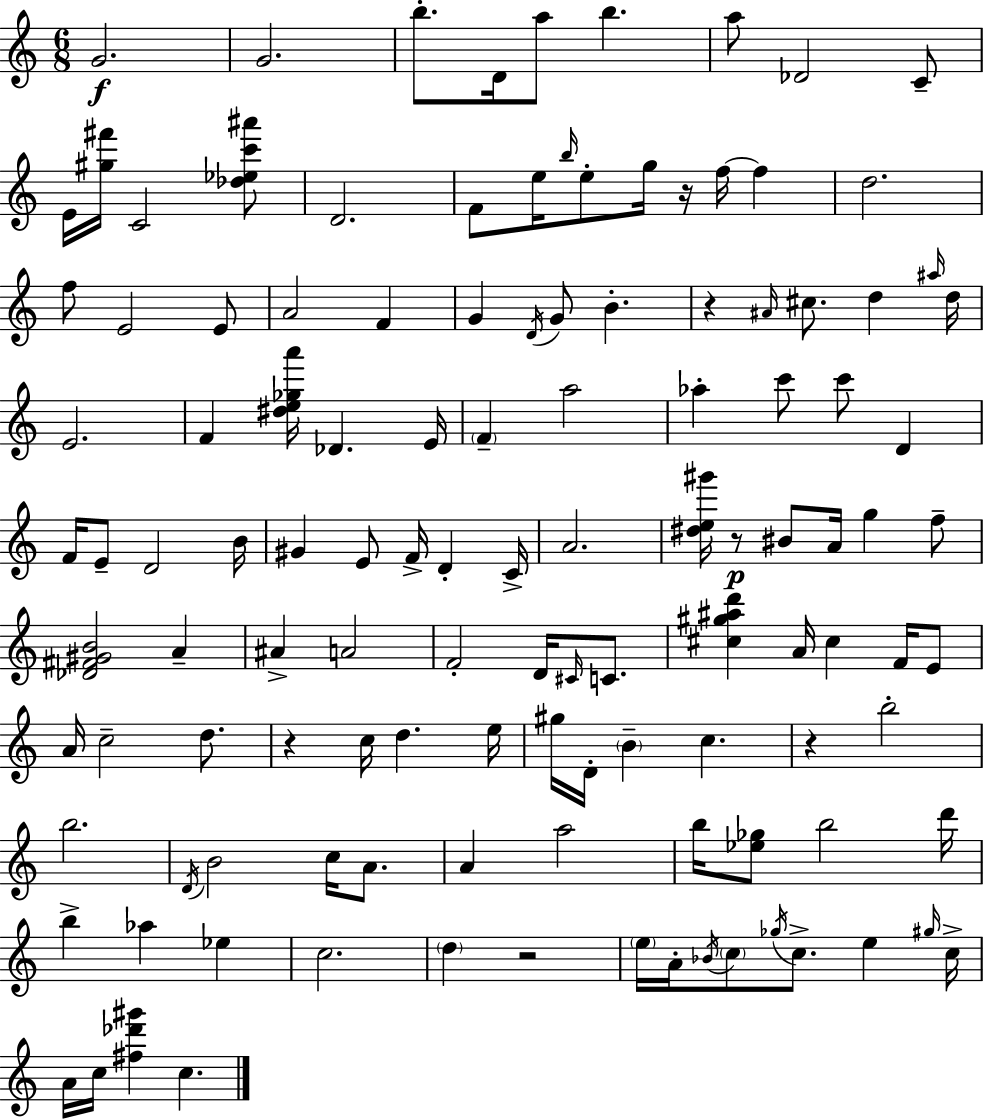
{
  \clef treble
  \numericTimeSignature
  \time 6/8
  \key a \minor
  g'2.\f | g'2. | b''8.-. d'16 a''8 b''4. | a''8 des'2 c'8-- | \break e'16 <gis'' fis'''>16 c'2 <des'' ees'' c''' ais'''>8 | d'2. | f'8 e''16 \grace { b''16 } e''8-. g''16 r16 f''16~ f''4 | d''2. | \break f''8 e'2 e'8 | a'2 f'4 | g'4 \acciaccatura { d'16 } g'8 b'4.-. | r4 \grace { ais'16 } cis''8. d''4 \grace { ais''16 } d''16 | \break e'2. | f'4 <dis'' e'' ges'' a'''>16 des'4. e'16 | \parenthesize f'4-- a''2 | aes''4-. c'''8 c'''8 d'4 | \break f'16 e'8-- d'2 b'16 | gis'4 e'8 f'16-> d'4-. c'16-> | a'2. | <dis'' e'' gis'''>16 r8\p bis'8 a'16 g''4 f''8-- | \break <des' fis' gis' b'>2 a'4-- | ais'4-> a'2 | f'2-. d'16 \grace { cis'16 } c'8. | <cis'' gis'' ais'' d'''>4 a'16 cis''4 f'16 e'8 | \break a'16 c''2-- d''8. | r4 c''16 d''4. e''16 | gis''16 d'16-. \parenthesize b'4-- c''4. | r4 b''2-. | \break b''2. | \acciaccatura { d'16 } b'2 c''16 a'8. | a'4 a''2 | b''16 <ees'' ges''>8 b''2 d'''16 | \break b''4-> aes''4 ees''4 | c''2. | \parenthesize d''4 r2 | \parenthesize e''16 a'16-. \acciaccatura { bes'16 } \parenthesize c''8 \acciaccatura { ges''16 } c''8.-> e''4 \grace { gis''16 } c''16-> | \break a'16 c''16 <fis'' des''' gis'''>4 c''4. | \bar "|."
}